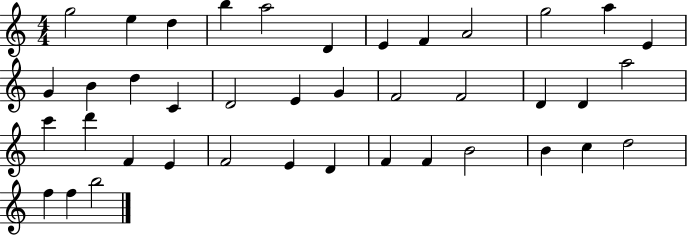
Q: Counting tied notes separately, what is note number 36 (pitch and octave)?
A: C5